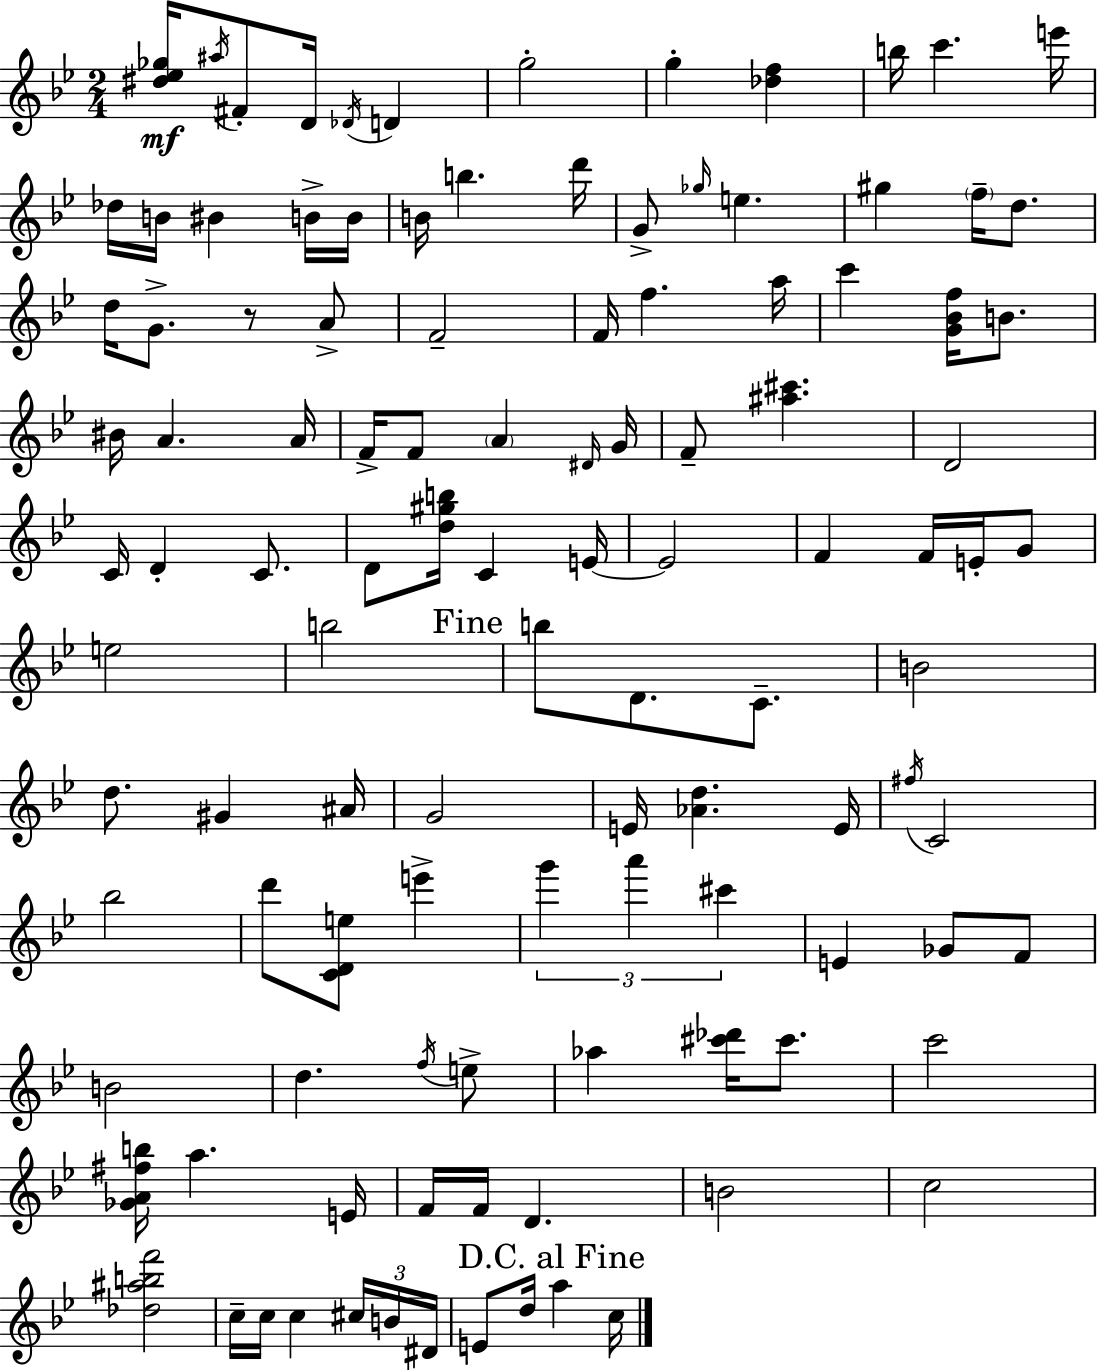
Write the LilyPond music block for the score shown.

{
  \clef treble
  \numericTimeSignature
  \time 2/4
  \key bes \major
  <dis'' ees'' ges''>16\mf \acciaccatura { ais''16 } fis'8-. d'16 \acciaccatura { des'16 } d'4 | g''2-. | g''4-. <des'' f''>4 | b''16 c'''4. e'''16 | \break des''16 b'16 bis'4 b'16-> b'16 | b'16 b''4. d'''16 | g'8-> \grace { ges''16 } e''4. | gis''4 \parenthesize f''16-- d''8. | \break d''16 g'8.-> r8 a'8-> | f'2-- | f'16 f''4. a''16 | c'''4 <g' bes' f''>16 b'8. | \break bis'16 a'4. a'16 | f'16-> f'8 \parenthesize a'4 \grace { dis'16 } g'16 | f'8-- <ais'' cis'''>4. | d'2 | \break c'16 d'4-. c'8. | d'8 <d'' gis'' b''>16 c'4 e'16~ | e'2 | f'4 f'16 e'16-. g'8 | \break e''2 | b''2 | \once \override Score.RehearsalMark.break-visibility = #begin-of-line-invisible \once \override Score.RehearsalMark.self-alignment-X = #RIGHT \mark "Fine" b''8 d'8. c'8.-- | b'2 | \break d''8. gis'4 ais'16 | g'2 | e'16 <aes' d''>4. e'16 | \acciaccatura { fis''16 } c'2 | \break bes''2 | d'''8 <c' d' e''>8 e'''4-> | \tuplet 3/2 { g'''4 a'''4 cis'''4 } | e'4 ges'8 f'8 | \break b'2 | d''4. \acciaccatura { f''16 } e''8-> | aes''4 <cis''' des'''>16 cis'''8. | c'''2 | \break <ges' a' fis'' b''>16 a''4. e'16 | f'16 f'16 d'4. | b'2 | c''2 | \break <des'' ais'' b'' f'''>2 | c''16-- c''16 c''4 \tuplet 3/2 { cis''16 b'16 dis'16 } | e'8 d''16 a''4 c''16 | \once \override Score.RehearsalMark.break-visibility = #begin-of-line-invisible \once \override Score.RehearsalMark.self-alignment-X = #RIGHT \mark "D.C. al Fine" \bar "|."
}